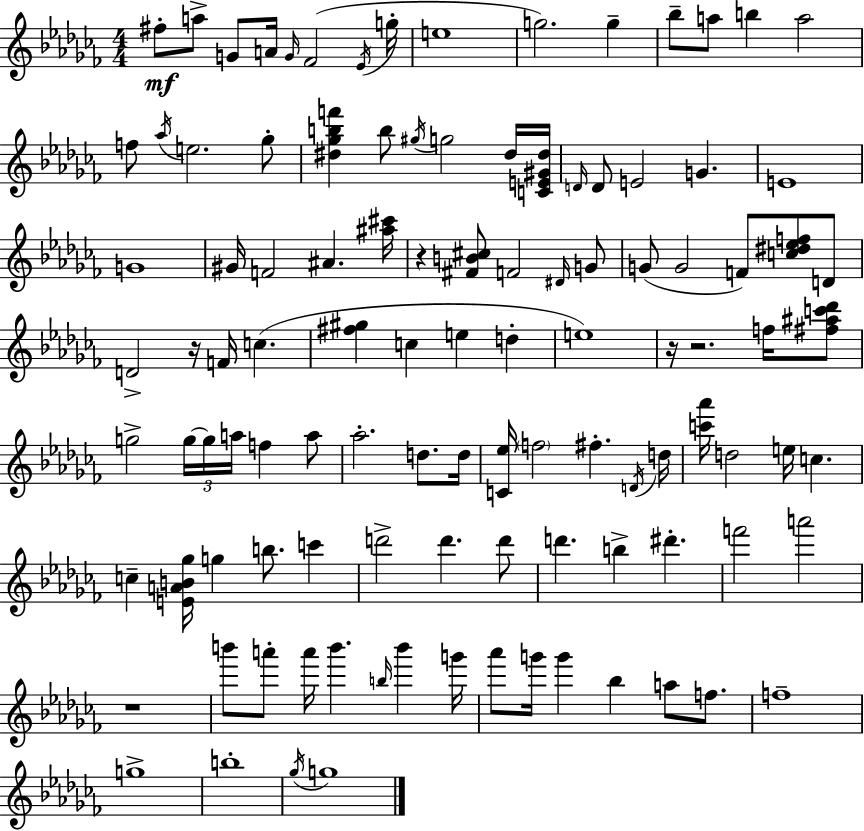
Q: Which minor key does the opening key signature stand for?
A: Ab minor